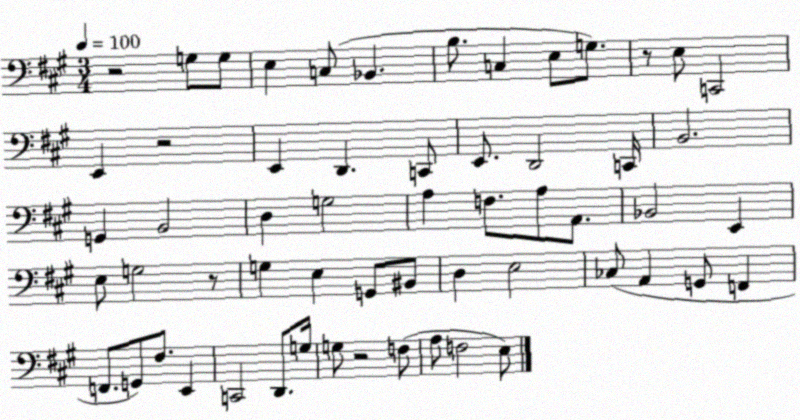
X:1
T:
M:3/4
L:1/8
Q:1/4=100
K:A clef=bass
z4 =G, =G, | E,2 (=C, _B,,3 | B,3/2 =C,2 E, =G,3/2) | z E, =C,,4 |
E,,2 z4 | E,,2 D,,3 =C,, | E,,3/2 D,,4 =C,,/2 | B,,6 |
=G,,2 B,,4 | D,2 =G,4 | A,2 =F,3/2 A, A,,3/2 | _B,,4 E,,2 |
E, =G,4 z | =G,2 E,2 =G,, ^B,, | D,2 E,4 | (_C, A,,2 =G,, =F,,2 |
=F,,3/2 =G,,) ^F,3/2 E,,2 | =C,,4 D,,3/2 =G,/2 | =G, z4 (=F, | A, =F,4 E,) |]